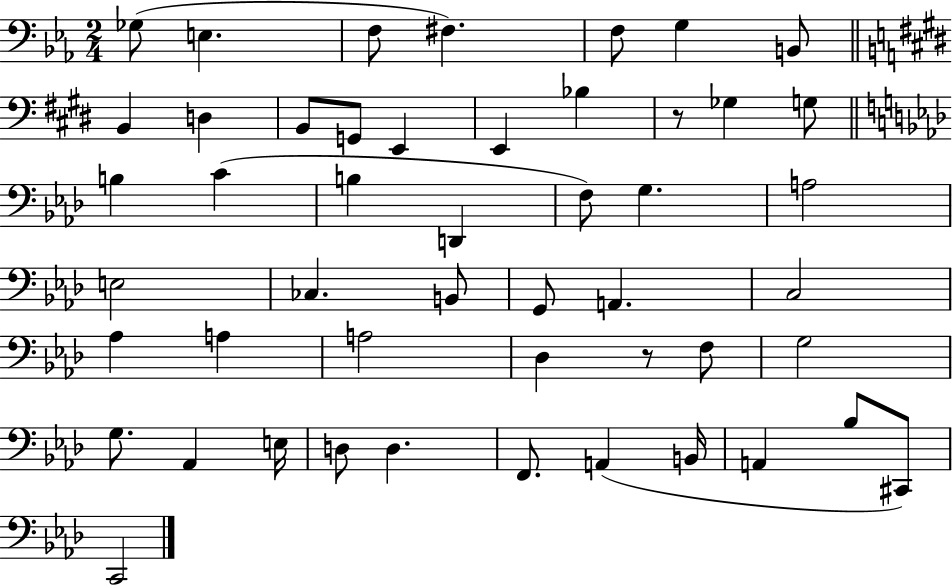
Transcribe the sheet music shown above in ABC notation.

X:1
T:
M:2/4
L:1/8
K:Eb clef=bass
(_G, =E,3 | F, ^F,3) | F, G,2 =B,, ||
K:E clef=bass
B,,2 =D,2 | B,, =G,, E,,2 | E,,2 _B,2 | z _G,2 =G, ||
K:Fm clef=bass
=B,2 (C2 | =B,2 =D,,2 | F,) G,3 | =A,4 |
=E,4 | _C,3 =B,, | G,, =A,,3 | C,4 |
A,2 =A,2 | =A,4 | D,2 z F, | G,4 |
G,3/2 A,,2 =E,/2 | =D, =D,3 | F,,3/2 (=A,,2 =B,,/2 | =A,,2 B, ^C,,) |
C,,4 |]